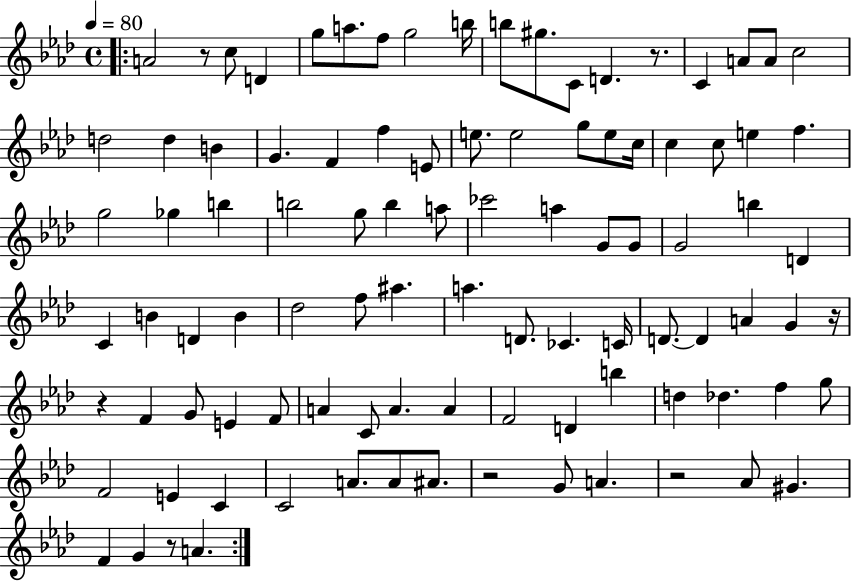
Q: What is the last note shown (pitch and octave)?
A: A4